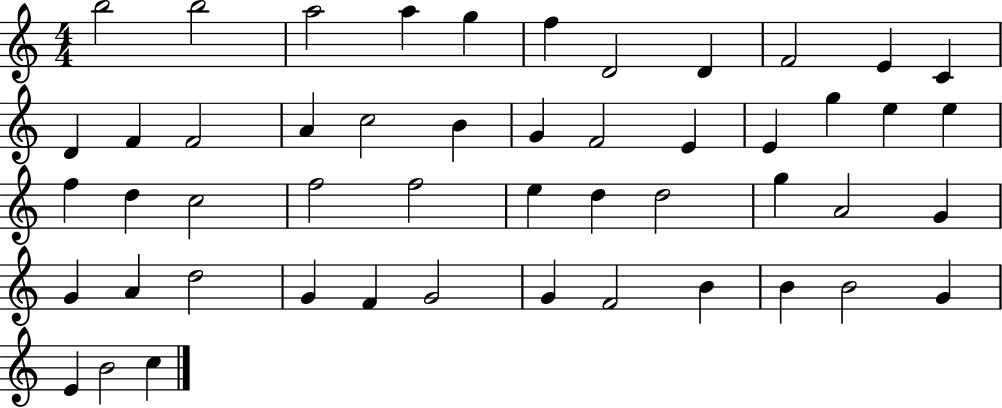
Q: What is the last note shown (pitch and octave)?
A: C5